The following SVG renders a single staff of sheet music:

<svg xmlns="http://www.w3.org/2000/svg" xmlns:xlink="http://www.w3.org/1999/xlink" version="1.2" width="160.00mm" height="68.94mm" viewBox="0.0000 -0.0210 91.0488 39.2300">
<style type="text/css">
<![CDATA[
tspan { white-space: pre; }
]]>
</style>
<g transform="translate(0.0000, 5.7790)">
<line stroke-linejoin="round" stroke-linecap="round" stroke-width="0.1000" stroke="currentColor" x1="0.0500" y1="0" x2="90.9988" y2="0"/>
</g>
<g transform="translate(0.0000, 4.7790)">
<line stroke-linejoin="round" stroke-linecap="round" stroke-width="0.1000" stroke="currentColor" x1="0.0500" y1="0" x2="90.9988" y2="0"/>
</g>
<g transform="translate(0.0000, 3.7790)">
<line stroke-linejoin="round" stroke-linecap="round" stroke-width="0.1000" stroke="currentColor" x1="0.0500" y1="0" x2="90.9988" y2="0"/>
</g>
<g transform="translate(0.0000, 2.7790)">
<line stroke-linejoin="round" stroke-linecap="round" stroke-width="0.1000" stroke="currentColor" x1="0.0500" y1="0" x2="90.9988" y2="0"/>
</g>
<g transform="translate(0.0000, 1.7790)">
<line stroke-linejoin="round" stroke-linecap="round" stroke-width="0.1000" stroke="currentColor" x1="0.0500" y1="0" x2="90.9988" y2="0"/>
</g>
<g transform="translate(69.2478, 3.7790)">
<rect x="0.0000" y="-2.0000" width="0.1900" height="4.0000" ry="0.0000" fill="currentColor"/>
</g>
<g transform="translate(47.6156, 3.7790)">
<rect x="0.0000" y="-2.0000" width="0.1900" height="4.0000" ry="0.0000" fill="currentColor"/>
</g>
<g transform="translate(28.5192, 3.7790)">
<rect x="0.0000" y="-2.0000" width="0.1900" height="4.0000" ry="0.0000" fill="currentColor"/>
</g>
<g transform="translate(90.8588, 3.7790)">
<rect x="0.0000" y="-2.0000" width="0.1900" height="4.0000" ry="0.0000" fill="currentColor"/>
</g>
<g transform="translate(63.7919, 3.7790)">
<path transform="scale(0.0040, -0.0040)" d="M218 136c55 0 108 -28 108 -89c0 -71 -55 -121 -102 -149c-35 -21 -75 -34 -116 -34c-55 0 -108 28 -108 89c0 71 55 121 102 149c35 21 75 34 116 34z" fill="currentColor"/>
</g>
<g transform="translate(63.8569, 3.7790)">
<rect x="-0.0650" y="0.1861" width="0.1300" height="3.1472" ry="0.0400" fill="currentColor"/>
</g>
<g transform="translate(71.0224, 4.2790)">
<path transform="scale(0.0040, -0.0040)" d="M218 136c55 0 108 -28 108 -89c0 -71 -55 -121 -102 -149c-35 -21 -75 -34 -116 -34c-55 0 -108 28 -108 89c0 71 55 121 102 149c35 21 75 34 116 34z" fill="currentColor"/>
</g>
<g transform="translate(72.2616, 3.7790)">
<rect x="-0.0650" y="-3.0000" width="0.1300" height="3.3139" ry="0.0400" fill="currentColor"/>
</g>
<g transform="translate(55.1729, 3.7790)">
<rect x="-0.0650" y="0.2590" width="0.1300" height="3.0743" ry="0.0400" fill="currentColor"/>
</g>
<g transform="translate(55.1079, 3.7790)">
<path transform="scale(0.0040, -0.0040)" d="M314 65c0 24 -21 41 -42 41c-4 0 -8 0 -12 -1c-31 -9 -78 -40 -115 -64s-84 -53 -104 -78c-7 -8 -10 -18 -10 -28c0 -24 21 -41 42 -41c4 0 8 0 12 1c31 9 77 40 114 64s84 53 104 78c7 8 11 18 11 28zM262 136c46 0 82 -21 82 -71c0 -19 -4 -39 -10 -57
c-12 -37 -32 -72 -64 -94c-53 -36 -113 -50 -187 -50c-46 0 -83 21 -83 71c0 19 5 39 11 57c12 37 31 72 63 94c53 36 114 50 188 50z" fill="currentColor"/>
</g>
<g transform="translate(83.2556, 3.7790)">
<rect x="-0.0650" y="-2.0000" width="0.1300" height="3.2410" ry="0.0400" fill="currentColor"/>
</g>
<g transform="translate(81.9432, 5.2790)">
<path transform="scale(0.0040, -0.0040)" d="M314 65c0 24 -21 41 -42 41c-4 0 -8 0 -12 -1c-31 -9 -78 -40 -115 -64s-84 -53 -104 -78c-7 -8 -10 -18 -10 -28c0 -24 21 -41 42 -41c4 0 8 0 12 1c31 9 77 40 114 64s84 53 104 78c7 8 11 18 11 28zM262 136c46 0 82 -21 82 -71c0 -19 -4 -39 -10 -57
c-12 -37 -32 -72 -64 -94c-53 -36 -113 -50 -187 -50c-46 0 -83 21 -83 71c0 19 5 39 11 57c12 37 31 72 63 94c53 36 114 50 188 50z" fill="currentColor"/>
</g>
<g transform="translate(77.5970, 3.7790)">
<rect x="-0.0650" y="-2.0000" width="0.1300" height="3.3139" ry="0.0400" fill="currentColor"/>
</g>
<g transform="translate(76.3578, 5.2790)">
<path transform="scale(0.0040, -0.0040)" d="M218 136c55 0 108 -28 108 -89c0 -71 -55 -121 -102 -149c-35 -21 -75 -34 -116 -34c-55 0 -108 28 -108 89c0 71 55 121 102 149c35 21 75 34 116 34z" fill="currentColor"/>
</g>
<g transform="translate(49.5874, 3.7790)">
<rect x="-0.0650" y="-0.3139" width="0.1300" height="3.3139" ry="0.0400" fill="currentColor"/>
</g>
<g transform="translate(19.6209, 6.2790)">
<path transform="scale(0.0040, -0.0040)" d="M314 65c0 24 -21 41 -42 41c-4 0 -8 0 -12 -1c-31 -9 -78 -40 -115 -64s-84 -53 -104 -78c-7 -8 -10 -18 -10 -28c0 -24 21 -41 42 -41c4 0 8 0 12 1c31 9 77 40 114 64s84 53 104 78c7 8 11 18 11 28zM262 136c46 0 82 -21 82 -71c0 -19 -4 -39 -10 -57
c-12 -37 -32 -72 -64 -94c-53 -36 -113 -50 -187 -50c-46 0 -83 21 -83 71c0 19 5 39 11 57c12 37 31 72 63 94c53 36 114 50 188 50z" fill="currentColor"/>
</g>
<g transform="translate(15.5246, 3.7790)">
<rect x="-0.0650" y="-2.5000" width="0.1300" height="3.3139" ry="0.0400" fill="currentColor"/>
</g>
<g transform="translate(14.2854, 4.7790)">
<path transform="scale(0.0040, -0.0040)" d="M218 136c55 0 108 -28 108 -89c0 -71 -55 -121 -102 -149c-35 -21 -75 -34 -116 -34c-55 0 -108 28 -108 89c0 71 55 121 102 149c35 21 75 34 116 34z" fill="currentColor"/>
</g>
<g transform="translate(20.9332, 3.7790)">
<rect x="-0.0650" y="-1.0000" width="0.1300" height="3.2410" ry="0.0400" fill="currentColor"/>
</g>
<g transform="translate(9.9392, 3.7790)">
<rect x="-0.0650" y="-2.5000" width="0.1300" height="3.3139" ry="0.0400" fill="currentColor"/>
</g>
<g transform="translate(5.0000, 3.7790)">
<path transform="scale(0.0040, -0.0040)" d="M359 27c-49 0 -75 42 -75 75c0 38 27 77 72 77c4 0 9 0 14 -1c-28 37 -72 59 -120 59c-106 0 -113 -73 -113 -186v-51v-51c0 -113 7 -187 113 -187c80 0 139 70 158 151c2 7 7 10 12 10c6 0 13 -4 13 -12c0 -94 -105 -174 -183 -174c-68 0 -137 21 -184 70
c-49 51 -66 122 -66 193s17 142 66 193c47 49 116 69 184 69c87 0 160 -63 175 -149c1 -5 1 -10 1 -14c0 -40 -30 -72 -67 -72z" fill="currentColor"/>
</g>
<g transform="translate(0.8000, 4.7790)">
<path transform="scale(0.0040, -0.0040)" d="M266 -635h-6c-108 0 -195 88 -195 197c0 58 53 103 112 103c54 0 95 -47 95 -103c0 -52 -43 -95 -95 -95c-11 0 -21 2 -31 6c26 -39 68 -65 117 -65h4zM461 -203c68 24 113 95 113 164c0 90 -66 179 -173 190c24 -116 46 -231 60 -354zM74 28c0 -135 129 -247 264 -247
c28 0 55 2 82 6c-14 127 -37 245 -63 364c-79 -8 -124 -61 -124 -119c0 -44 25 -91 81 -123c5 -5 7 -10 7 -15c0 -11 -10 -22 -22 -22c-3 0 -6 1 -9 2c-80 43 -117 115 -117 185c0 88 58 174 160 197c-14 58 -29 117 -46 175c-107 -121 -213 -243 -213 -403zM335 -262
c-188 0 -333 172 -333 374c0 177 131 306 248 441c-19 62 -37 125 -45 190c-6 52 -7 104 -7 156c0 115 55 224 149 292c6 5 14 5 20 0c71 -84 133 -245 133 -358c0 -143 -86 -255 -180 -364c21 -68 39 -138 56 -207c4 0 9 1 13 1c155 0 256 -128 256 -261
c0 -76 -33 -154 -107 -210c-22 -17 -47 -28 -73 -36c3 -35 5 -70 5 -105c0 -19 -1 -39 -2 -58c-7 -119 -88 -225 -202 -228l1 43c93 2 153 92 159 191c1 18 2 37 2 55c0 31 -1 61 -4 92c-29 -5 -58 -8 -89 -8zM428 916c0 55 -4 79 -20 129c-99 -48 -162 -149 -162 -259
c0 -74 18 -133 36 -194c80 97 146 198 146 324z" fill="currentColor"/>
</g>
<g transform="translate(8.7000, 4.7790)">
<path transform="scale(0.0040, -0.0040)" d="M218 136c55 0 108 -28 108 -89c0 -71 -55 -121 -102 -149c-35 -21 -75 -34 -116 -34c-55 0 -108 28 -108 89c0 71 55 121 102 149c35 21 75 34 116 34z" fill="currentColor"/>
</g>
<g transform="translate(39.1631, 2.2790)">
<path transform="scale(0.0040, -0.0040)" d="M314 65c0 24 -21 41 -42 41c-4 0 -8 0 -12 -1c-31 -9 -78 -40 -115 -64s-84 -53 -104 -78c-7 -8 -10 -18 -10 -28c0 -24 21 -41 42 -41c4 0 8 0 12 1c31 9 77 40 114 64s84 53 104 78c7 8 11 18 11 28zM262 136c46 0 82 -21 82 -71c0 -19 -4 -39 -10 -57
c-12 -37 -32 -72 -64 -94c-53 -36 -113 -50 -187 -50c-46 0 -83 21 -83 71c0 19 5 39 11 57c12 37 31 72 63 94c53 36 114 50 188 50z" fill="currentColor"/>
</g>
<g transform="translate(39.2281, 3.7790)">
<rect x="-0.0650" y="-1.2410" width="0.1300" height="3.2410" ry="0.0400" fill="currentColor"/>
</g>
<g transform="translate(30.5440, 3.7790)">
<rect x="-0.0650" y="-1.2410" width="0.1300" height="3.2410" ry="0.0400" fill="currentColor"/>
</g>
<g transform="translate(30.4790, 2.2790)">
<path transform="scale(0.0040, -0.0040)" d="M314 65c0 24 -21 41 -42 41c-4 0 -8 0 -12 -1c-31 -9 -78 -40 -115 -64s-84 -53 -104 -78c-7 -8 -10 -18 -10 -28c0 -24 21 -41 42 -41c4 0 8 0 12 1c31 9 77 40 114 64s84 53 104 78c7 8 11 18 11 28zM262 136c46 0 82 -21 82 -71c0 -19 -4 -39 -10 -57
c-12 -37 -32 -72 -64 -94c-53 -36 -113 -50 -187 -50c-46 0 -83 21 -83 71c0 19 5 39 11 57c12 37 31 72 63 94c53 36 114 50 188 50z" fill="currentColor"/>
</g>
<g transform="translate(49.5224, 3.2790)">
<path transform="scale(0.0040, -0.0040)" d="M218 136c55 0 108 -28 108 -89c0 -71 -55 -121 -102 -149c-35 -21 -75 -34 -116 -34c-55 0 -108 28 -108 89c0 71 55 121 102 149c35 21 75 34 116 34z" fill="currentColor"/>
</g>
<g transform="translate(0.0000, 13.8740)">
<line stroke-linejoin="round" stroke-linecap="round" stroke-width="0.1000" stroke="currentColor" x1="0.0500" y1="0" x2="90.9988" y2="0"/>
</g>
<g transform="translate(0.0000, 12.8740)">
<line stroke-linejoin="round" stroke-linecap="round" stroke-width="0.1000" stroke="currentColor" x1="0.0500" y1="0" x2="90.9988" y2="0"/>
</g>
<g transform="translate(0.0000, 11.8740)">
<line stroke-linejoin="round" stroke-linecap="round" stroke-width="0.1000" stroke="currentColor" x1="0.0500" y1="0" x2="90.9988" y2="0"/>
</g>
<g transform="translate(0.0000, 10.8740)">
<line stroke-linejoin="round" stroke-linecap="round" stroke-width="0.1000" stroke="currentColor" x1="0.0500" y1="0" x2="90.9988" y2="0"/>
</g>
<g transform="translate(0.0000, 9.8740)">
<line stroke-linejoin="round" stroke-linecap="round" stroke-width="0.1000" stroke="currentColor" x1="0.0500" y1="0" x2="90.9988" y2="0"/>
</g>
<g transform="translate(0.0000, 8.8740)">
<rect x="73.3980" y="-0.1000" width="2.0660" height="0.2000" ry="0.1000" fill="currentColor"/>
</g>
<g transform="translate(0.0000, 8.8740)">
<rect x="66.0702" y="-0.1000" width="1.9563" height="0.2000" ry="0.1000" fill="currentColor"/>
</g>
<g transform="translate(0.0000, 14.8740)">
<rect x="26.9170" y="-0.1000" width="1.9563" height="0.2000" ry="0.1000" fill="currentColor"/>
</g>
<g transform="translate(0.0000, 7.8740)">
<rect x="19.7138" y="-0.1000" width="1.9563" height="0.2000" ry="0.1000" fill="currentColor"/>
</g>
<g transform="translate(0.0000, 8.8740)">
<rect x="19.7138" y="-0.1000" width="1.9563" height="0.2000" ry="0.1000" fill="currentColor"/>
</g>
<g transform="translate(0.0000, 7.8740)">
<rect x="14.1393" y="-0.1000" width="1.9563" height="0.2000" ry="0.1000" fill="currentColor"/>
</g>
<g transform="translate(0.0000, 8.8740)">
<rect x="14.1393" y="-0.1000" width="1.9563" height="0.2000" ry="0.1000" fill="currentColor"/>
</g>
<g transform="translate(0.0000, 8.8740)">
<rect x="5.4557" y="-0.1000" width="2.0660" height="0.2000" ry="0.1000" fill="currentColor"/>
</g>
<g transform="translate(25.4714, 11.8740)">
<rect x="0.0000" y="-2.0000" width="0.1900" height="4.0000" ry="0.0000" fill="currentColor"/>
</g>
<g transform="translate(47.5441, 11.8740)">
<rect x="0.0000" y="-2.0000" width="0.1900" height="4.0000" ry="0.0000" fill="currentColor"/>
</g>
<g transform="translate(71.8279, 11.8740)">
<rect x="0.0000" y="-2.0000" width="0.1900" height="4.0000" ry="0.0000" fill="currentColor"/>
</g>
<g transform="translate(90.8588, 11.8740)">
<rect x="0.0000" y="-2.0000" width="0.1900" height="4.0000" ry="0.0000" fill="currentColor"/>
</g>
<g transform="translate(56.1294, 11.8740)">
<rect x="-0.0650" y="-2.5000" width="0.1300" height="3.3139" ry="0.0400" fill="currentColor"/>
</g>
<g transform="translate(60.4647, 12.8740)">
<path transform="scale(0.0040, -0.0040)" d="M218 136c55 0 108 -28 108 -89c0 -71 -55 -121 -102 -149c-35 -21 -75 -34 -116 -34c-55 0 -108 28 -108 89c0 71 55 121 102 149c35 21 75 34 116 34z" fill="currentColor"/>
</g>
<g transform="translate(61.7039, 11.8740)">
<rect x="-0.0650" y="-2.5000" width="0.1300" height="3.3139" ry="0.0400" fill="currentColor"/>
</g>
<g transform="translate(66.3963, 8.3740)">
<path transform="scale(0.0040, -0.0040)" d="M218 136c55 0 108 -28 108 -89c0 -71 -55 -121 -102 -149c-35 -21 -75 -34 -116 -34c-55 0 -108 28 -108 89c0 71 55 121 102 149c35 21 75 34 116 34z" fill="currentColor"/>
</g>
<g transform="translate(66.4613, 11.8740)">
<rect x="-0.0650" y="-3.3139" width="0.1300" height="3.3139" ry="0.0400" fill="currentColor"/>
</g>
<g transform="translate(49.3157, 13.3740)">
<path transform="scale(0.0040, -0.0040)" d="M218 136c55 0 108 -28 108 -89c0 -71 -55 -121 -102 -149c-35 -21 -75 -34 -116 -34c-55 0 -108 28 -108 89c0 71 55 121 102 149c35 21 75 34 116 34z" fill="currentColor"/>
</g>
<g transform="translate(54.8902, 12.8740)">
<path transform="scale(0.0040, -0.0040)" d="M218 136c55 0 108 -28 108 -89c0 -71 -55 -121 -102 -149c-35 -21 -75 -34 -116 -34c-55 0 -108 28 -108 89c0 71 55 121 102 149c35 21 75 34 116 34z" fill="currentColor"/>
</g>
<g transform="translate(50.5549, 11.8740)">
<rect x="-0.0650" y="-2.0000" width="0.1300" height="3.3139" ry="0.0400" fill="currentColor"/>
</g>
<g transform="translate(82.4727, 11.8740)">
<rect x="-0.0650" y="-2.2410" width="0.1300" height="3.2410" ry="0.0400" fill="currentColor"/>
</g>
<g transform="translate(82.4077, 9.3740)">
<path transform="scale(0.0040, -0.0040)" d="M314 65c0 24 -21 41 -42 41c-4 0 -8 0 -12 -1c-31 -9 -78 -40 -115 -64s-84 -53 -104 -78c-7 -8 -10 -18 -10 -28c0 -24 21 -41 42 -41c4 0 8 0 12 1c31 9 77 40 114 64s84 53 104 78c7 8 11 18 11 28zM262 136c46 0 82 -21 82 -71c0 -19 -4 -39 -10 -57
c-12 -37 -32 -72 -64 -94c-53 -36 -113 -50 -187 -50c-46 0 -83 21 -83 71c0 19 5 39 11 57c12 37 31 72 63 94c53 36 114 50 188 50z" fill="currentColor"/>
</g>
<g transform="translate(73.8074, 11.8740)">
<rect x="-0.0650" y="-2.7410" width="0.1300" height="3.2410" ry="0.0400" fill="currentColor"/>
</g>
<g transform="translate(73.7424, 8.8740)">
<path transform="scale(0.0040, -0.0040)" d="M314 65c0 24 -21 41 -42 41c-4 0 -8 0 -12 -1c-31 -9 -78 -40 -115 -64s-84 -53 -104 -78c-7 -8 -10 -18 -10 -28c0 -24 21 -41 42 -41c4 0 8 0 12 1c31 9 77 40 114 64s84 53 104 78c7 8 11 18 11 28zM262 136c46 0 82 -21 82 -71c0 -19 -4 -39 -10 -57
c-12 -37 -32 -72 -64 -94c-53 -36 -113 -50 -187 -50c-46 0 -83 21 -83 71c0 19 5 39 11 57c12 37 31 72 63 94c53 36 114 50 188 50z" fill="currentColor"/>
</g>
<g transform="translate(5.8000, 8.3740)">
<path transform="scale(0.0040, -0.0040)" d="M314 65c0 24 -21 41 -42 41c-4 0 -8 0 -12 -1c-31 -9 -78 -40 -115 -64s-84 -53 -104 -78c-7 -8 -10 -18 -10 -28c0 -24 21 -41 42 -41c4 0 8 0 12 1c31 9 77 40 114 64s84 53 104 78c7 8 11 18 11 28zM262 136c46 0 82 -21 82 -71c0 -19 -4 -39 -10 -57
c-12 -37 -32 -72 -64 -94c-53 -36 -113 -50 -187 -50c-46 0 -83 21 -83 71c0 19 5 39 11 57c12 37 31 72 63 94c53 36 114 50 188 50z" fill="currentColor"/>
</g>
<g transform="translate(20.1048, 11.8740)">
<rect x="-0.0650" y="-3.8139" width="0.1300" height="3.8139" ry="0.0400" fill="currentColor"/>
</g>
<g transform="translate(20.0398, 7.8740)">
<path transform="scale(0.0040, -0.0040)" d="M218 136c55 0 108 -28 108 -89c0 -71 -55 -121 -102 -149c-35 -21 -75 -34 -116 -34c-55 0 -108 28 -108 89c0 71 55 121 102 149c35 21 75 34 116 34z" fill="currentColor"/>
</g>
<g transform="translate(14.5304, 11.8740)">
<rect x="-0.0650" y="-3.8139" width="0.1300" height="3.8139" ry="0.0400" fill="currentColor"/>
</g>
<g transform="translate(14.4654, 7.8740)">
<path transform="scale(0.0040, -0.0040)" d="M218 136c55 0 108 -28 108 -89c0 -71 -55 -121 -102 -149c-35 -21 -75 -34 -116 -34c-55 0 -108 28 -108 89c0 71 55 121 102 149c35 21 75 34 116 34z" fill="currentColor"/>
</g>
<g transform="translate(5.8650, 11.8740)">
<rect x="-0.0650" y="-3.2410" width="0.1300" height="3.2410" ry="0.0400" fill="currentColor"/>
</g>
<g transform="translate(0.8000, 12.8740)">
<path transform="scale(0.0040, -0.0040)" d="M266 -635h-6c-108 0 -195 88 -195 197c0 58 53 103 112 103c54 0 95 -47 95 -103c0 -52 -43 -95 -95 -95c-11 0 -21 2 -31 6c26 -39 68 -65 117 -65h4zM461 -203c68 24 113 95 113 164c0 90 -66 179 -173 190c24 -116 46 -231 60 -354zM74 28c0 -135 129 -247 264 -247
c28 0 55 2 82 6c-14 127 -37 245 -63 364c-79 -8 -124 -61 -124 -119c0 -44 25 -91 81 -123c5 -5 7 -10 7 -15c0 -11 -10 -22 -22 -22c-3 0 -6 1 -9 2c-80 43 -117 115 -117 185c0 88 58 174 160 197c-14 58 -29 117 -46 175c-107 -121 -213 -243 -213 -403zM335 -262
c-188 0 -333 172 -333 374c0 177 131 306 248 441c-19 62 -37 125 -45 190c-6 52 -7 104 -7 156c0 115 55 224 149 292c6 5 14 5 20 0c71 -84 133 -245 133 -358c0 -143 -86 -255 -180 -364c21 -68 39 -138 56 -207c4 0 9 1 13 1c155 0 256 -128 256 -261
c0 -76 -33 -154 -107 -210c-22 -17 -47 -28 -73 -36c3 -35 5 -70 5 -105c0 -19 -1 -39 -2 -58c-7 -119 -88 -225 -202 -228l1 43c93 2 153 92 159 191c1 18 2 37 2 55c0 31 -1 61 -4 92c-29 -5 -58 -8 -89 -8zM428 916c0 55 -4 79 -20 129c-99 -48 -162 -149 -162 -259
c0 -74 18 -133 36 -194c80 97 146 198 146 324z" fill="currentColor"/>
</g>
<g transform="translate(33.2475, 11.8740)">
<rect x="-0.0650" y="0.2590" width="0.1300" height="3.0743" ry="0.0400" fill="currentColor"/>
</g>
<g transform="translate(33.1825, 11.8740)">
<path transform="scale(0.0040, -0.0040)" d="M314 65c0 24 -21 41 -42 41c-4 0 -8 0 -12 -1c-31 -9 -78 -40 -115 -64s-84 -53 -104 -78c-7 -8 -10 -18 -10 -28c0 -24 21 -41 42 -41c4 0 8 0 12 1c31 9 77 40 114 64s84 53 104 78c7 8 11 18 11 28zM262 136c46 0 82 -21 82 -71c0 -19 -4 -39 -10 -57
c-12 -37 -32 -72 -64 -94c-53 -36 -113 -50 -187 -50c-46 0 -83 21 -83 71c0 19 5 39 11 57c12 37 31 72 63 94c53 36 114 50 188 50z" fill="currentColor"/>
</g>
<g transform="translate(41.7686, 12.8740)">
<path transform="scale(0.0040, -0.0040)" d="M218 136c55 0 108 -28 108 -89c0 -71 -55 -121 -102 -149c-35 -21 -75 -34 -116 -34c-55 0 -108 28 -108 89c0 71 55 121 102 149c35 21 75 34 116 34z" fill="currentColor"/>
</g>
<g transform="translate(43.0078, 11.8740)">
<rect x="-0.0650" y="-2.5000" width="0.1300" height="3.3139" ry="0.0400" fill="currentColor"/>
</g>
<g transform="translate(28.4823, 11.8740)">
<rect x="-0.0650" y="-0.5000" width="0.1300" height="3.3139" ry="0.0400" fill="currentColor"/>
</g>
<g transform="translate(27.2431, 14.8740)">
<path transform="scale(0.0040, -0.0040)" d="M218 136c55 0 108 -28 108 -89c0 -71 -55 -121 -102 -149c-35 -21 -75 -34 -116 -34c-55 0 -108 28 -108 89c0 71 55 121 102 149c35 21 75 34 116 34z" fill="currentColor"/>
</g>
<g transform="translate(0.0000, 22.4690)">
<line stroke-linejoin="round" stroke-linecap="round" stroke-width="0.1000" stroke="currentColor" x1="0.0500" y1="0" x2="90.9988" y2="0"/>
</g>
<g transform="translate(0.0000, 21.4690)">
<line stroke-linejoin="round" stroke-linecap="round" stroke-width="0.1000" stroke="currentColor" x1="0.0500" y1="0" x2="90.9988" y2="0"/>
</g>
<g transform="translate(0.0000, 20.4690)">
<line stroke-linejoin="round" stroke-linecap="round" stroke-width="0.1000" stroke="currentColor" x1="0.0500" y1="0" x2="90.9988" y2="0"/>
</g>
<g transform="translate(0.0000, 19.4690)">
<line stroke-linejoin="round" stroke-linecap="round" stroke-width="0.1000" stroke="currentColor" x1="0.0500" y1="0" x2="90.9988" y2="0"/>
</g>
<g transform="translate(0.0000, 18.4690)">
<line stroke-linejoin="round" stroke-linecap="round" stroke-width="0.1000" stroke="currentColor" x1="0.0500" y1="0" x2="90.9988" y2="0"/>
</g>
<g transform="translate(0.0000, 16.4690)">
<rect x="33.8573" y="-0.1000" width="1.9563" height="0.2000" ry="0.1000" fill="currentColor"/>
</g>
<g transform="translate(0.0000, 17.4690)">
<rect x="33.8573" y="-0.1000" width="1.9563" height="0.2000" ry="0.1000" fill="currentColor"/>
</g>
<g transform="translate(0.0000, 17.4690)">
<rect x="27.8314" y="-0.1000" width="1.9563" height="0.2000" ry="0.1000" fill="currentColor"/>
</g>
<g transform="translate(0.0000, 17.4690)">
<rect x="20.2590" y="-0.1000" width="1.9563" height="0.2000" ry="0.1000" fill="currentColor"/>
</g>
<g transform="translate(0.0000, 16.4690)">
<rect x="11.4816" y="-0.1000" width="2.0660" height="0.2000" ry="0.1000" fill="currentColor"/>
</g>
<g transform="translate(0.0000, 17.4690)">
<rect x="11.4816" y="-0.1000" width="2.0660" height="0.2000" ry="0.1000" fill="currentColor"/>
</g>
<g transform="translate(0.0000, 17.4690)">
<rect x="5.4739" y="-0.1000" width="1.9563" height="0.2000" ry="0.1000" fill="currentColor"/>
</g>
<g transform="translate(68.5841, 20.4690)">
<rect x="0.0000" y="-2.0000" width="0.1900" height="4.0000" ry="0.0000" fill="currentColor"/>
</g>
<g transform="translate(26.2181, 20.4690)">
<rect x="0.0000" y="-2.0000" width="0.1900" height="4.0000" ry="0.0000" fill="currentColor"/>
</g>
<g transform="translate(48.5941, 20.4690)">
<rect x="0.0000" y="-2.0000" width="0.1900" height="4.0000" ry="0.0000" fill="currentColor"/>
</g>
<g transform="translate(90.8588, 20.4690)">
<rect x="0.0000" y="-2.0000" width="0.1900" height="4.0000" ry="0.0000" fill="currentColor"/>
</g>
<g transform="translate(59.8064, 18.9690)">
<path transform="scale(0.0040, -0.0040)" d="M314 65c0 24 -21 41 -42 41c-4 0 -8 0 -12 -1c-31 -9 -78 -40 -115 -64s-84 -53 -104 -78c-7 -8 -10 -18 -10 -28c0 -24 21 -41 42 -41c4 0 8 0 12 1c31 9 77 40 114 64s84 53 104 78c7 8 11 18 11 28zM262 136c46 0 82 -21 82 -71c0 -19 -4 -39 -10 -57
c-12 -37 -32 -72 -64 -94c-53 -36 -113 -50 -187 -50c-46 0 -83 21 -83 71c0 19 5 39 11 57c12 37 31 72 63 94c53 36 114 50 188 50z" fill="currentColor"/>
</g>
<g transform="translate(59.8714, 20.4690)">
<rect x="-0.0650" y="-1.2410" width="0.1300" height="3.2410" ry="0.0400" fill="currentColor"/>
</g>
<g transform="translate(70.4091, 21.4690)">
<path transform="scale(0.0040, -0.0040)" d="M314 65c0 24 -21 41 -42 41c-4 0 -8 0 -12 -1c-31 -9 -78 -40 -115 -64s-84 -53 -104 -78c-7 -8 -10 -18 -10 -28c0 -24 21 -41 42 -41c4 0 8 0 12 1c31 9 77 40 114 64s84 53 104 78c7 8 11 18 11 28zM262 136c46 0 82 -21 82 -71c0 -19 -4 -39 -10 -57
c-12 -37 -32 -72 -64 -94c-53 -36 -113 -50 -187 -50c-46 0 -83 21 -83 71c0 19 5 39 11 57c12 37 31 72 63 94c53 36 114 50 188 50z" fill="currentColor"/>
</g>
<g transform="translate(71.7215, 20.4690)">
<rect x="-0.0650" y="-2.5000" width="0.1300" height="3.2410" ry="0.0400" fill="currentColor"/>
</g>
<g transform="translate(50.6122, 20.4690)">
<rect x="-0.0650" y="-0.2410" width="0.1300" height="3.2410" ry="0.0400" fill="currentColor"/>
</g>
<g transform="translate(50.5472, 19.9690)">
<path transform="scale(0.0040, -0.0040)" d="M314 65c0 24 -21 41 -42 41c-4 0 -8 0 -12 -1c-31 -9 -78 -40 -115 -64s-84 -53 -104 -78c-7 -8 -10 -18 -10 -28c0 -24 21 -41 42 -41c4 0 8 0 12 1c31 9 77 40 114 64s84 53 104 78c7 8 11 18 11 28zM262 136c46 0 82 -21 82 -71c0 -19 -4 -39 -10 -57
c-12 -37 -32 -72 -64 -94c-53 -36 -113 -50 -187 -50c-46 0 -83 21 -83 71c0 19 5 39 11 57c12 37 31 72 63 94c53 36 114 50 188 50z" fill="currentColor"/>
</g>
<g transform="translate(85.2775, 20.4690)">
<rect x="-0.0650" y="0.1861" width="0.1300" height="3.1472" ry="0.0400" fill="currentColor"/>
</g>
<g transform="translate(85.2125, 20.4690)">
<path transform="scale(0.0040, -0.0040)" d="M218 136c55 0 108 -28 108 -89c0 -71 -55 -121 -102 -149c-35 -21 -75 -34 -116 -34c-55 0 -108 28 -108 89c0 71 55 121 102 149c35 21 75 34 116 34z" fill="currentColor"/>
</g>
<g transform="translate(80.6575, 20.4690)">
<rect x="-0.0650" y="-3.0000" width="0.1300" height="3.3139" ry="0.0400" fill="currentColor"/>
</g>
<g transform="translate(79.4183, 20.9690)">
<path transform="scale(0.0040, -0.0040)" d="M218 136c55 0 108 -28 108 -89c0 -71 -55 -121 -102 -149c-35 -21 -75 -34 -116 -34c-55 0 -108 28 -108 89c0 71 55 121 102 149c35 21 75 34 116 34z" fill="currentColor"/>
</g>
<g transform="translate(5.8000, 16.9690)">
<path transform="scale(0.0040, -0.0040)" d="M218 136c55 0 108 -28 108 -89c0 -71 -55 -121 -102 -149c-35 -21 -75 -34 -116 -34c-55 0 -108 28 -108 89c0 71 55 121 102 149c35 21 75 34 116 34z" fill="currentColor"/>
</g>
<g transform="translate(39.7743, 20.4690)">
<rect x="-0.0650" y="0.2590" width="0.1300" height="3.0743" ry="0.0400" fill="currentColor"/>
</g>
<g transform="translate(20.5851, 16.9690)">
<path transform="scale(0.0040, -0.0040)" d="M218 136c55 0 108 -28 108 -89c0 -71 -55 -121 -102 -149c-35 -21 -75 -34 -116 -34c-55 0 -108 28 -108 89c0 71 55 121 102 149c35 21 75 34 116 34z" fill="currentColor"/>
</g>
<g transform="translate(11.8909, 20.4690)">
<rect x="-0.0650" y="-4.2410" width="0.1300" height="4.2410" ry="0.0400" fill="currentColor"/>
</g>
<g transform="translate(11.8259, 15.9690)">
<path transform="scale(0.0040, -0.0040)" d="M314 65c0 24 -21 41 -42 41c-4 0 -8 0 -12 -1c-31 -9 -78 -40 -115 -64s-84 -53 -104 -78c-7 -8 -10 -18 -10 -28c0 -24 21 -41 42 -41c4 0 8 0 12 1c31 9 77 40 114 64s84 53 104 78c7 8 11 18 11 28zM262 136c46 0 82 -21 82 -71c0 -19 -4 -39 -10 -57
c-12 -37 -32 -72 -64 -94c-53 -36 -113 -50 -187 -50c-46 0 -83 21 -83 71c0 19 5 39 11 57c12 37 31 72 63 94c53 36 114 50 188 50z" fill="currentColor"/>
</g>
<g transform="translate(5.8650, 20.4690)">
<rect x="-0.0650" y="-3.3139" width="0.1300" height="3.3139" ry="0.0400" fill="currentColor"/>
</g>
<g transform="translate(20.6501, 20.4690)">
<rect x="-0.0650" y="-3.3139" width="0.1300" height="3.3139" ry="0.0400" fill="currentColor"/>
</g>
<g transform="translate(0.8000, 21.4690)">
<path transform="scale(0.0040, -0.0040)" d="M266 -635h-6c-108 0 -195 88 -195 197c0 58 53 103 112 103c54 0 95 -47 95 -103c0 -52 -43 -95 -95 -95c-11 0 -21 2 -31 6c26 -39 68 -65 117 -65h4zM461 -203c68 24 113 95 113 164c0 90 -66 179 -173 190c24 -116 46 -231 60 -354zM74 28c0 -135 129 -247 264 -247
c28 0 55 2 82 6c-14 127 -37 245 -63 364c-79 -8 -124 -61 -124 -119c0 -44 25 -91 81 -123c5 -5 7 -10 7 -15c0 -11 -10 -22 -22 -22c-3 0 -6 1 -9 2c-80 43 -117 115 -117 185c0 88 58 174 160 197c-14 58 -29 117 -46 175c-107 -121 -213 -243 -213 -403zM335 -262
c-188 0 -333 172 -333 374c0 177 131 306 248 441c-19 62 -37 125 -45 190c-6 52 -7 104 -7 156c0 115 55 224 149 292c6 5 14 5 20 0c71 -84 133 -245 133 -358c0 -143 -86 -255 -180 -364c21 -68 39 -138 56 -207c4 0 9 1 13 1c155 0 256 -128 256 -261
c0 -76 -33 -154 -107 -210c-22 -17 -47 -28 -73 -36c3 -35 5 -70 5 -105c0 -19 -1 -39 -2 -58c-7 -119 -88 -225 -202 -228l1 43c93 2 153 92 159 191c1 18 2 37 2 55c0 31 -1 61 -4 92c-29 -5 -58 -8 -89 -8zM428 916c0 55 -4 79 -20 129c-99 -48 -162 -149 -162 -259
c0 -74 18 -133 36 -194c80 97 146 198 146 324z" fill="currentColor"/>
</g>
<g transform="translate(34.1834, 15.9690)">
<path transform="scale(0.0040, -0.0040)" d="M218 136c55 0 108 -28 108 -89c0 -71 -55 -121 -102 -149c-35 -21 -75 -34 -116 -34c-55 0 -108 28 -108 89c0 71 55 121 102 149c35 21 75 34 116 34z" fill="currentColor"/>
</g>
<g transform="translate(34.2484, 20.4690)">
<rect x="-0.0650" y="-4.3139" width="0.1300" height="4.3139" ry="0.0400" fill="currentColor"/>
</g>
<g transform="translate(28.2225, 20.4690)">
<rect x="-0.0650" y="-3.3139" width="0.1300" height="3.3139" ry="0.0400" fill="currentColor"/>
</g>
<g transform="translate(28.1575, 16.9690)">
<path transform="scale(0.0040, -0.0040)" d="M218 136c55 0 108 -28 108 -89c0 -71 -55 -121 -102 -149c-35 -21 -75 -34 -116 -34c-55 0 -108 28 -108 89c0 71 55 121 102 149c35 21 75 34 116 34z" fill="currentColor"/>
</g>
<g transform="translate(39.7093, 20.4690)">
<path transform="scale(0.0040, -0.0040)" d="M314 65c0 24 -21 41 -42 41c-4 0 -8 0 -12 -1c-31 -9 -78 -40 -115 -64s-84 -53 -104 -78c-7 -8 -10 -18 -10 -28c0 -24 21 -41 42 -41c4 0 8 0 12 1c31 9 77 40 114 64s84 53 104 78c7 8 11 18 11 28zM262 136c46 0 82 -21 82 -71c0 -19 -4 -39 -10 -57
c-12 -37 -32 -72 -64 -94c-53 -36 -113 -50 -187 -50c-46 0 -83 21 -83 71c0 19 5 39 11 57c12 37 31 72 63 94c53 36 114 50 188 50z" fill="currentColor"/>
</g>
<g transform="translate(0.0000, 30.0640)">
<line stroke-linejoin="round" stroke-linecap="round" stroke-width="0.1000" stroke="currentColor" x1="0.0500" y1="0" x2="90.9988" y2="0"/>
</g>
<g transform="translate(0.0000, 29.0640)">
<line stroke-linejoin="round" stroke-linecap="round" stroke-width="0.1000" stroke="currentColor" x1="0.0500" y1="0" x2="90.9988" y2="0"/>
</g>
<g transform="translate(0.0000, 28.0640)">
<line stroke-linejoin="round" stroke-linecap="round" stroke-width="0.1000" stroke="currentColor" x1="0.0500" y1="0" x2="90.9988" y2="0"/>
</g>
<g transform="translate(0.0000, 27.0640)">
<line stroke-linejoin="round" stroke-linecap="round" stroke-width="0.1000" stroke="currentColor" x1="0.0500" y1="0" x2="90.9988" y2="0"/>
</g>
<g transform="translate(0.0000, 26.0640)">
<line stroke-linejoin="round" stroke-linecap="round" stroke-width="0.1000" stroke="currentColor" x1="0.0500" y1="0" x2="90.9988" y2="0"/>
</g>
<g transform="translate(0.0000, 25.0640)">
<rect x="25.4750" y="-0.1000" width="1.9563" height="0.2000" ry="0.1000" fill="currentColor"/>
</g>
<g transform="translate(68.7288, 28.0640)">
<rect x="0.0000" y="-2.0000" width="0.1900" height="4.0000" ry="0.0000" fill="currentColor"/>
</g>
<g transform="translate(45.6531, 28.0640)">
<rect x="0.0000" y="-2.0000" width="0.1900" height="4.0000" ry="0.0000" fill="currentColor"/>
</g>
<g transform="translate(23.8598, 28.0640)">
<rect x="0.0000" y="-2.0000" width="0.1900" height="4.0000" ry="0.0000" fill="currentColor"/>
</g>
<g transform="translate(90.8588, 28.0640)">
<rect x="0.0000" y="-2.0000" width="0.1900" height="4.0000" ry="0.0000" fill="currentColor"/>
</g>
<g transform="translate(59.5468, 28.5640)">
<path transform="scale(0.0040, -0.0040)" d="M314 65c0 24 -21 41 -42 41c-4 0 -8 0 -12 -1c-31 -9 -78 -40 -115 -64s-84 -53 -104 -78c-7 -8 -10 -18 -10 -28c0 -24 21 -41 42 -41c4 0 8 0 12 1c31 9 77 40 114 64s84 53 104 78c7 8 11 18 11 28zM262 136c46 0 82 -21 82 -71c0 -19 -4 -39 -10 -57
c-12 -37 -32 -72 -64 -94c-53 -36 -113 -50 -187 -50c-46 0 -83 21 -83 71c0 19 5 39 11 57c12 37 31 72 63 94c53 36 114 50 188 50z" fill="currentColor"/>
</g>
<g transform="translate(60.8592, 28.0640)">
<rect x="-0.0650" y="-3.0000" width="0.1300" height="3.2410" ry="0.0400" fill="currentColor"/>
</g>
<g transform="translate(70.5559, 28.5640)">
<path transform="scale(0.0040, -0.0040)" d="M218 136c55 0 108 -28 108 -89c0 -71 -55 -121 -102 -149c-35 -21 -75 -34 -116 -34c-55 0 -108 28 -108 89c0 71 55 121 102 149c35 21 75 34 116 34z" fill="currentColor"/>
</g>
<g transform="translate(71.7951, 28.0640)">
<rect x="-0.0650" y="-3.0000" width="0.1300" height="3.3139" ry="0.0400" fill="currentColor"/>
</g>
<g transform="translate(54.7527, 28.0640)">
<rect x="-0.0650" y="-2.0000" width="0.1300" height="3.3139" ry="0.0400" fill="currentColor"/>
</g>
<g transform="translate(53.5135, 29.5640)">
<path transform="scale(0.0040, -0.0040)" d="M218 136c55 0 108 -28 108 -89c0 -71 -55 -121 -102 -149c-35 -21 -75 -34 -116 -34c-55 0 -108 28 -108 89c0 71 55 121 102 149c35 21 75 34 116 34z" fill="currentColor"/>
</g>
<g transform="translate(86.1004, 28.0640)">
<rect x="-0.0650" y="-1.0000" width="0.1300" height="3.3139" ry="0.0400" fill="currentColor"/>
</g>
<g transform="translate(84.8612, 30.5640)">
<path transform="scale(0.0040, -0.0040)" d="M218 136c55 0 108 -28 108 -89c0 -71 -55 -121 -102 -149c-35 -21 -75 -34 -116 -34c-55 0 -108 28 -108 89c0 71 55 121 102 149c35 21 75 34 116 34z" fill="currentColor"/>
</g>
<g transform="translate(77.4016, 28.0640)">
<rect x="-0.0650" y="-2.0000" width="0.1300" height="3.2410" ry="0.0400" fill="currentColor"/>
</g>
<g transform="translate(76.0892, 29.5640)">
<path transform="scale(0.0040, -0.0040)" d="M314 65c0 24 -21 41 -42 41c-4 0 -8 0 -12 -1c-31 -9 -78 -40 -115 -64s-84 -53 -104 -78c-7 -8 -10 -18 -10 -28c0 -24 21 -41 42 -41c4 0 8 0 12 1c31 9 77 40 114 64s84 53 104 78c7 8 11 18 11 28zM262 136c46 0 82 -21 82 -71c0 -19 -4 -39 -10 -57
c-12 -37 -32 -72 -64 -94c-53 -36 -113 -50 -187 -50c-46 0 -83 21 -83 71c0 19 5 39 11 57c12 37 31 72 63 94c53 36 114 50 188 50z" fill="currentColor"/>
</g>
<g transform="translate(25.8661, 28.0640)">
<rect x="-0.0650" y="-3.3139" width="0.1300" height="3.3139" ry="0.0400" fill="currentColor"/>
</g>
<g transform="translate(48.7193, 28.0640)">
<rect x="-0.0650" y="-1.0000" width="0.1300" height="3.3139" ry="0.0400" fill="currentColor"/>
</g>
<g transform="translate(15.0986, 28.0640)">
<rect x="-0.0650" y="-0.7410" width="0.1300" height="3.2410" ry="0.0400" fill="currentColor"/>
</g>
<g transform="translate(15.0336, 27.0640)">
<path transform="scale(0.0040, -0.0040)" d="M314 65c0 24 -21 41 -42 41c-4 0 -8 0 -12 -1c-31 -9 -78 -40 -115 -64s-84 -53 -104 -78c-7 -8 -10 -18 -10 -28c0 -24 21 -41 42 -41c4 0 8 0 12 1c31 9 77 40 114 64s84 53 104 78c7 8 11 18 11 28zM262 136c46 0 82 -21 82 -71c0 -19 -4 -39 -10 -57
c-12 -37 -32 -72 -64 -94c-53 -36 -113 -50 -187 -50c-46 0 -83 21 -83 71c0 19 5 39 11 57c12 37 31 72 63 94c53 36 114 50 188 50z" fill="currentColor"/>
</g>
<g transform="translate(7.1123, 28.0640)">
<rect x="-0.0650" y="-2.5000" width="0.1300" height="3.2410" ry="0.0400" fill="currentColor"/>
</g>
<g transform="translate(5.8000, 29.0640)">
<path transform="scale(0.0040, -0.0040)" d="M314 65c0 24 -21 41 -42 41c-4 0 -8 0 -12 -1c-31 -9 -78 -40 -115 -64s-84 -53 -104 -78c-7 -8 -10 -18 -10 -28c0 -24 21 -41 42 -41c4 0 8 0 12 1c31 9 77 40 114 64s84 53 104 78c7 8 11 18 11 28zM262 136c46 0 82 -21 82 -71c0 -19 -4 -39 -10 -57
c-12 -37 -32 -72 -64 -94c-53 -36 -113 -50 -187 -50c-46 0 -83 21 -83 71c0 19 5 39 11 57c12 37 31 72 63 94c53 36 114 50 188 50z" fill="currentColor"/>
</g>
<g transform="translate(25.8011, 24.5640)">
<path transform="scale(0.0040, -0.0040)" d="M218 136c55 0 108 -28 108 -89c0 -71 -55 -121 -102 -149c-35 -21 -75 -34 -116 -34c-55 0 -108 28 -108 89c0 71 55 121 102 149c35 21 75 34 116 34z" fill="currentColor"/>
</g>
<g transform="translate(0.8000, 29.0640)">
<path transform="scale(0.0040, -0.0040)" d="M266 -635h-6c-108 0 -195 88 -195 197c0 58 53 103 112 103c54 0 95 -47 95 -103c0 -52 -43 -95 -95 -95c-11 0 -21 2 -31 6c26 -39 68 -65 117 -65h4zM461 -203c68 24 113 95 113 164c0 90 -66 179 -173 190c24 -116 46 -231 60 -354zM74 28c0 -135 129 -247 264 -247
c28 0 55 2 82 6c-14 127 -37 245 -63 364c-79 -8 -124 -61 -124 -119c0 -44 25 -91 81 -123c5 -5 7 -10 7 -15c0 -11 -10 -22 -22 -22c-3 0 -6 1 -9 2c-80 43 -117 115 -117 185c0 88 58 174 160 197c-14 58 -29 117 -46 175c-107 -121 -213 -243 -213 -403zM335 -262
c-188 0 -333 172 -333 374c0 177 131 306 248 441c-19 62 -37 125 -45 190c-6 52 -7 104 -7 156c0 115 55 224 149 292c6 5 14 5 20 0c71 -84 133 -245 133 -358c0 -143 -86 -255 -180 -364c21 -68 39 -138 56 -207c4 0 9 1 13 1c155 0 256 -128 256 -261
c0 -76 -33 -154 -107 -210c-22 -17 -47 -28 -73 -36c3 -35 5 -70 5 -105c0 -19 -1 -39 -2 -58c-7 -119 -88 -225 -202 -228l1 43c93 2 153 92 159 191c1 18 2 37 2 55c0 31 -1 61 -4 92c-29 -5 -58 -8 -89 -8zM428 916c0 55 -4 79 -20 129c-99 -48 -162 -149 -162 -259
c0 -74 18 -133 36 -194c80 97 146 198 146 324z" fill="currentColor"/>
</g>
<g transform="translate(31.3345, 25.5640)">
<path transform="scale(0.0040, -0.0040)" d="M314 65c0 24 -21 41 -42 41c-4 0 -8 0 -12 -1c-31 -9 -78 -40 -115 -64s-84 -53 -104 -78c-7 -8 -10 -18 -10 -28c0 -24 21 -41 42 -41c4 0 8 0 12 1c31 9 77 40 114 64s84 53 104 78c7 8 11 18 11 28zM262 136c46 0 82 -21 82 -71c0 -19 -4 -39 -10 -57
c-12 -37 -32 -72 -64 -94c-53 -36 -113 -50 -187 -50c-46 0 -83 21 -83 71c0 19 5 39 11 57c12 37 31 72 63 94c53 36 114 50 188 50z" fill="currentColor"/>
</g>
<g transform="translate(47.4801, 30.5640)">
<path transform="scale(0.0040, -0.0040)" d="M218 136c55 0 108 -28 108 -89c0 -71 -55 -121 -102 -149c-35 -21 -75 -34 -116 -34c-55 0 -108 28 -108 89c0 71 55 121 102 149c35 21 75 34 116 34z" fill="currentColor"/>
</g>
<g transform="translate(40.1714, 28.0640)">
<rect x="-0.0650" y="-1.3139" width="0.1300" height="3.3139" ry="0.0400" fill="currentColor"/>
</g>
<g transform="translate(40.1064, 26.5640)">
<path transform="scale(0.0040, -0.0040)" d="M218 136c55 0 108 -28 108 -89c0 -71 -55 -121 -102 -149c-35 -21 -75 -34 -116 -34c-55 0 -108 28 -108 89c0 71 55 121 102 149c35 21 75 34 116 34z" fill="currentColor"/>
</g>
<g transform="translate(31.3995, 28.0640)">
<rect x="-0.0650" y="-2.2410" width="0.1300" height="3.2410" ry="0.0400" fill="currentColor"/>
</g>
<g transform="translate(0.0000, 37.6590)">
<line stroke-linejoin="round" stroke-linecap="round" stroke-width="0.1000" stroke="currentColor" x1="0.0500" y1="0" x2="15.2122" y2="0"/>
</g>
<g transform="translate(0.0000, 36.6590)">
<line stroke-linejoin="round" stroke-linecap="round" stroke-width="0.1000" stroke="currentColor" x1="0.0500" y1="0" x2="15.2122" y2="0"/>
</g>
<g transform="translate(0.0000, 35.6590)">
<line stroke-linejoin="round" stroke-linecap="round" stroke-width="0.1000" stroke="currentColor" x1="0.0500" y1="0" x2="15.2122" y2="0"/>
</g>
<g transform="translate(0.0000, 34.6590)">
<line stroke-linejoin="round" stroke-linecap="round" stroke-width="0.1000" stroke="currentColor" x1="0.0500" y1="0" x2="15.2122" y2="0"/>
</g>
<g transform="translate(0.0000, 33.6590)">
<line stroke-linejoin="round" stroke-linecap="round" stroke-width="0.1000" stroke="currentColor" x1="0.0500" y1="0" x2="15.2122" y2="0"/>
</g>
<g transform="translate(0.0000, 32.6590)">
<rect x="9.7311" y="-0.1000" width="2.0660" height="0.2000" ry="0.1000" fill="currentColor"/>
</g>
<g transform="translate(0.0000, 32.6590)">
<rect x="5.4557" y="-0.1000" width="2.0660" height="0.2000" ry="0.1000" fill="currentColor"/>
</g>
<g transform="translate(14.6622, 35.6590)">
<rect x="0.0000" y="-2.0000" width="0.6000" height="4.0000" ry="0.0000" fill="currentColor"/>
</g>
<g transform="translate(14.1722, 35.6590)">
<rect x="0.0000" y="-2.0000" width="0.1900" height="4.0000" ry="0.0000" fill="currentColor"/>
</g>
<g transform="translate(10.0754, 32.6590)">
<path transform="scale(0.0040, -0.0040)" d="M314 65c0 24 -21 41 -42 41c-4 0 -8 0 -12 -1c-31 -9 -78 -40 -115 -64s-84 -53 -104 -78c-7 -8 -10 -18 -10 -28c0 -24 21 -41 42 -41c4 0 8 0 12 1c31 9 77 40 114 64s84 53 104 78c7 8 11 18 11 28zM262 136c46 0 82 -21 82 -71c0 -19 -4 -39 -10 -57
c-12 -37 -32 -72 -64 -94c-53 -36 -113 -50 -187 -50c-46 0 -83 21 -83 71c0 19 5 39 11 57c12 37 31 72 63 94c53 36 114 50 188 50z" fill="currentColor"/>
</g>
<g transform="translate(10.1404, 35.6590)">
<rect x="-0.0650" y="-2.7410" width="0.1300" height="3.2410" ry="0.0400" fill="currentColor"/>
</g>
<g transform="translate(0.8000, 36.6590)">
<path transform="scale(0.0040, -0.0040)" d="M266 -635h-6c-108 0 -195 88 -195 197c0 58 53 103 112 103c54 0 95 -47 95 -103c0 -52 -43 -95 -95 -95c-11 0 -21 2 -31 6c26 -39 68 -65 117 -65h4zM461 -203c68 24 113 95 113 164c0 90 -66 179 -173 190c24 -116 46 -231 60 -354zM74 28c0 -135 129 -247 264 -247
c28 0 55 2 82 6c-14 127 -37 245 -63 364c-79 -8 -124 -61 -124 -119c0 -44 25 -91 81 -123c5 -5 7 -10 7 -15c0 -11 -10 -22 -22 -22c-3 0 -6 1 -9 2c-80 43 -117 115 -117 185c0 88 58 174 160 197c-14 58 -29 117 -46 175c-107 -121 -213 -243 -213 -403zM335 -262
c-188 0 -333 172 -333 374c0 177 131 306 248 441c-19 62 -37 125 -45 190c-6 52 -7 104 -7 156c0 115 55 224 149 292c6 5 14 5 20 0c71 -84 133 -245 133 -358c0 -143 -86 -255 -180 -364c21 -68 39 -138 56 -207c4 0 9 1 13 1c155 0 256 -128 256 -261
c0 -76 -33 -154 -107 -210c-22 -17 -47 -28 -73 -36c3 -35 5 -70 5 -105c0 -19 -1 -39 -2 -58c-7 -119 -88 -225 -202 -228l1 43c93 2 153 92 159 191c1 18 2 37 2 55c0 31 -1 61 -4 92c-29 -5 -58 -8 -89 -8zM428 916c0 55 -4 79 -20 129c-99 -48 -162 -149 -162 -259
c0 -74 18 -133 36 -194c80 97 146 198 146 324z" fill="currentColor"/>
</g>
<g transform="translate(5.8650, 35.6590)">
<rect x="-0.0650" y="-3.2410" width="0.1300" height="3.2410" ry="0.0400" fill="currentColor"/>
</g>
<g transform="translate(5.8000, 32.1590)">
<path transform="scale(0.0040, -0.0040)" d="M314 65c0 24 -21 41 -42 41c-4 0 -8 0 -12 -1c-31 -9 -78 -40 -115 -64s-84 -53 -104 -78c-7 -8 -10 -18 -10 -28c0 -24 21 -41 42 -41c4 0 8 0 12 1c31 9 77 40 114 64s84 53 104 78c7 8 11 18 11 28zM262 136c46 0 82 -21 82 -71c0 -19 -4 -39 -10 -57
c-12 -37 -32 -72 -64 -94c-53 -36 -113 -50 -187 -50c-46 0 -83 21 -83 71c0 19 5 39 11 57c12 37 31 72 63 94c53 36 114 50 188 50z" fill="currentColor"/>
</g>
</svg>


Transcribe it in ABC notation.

X:1
T:
M:C
L:1/8
K:C
G2 G2 D4 | e4 e4 | c2 B4 B2 | A2 F2 F4 |
b4 c'2 c'2 | C2 B4 G2 | F2 G2 G2 b2 | a4 g4 |
b2 d'4 b2 | b2 d'2 B4 | c4 e4 | G4 A2 B2 |
G4 d4 | b2 g4 e2 | D2 F2 A4 | A2 F4 D2 |
b4 a4 |]